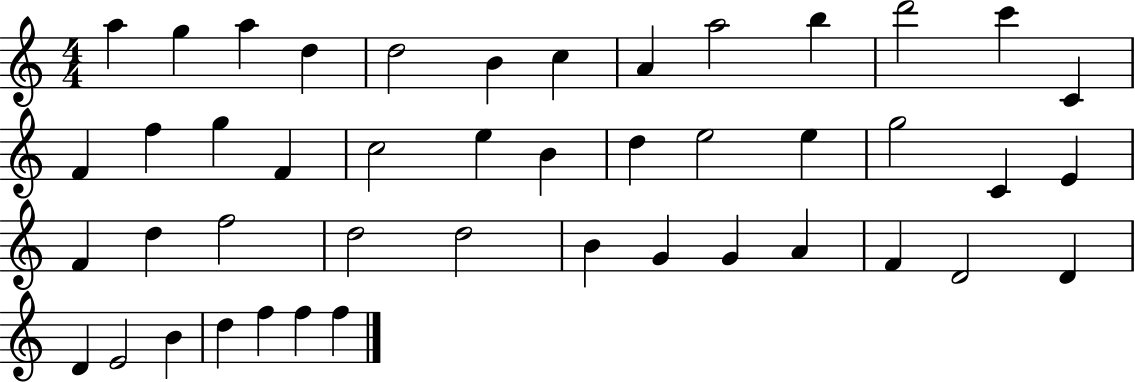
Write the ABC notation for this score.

X:1
T:
M:4/4
L:1/8
K:C
a2 g2 a2 d2 | d4 B2 c2 | A2 a4 b2 | d'4 c'2 C2 |
F2 f2 g2 F2 | c4 e2 B2 | d2 e4 e2 | g4 C2 E2 |
F2 d2 f4 | d4 d4 | B2 G2 G2 A2 | F2 D4 D2 |
D2 E4 B2 | d2 f2 f2 f2 |]